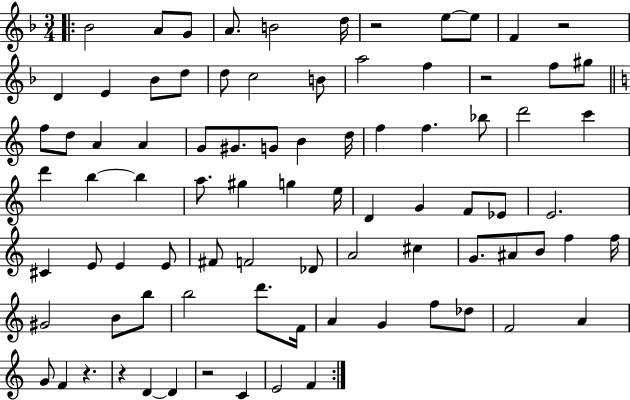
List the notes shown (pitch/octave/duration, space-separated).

Bb4/h A4/e G4/e A4/e. B4/h D5/s R/h E5/e E5/e F4/q R/h D4/q E4/q Bb4/e D5/e D5/e C5/h B4/e A5/h F5/q R/h F5/e G#5/e F5/e D5/e A4/q A4/q G4/e G#4/e. G4/e B4/q D5/s F5/q F5/q. Bb5/e D6/h C6/q D6/q B5/q B5/q A5/e. G#5/q G5/q E5/s D4/q G4/q F4/e Eb4/e E4/h. C#4/q E4/e E4/q E4/e F#4/e F4/h Db4/e A4/h C#5/q G4/e. A#4/e B4/e F5/q F5/s G#4/h B4/e B5/e B5/h D6/e. F4/s A4/q G4/q F5/e Db5/e F4/h A4/q G4/e F4/q R/q. R/q D4/q D4/q R/h C4/q E4/h F4/q